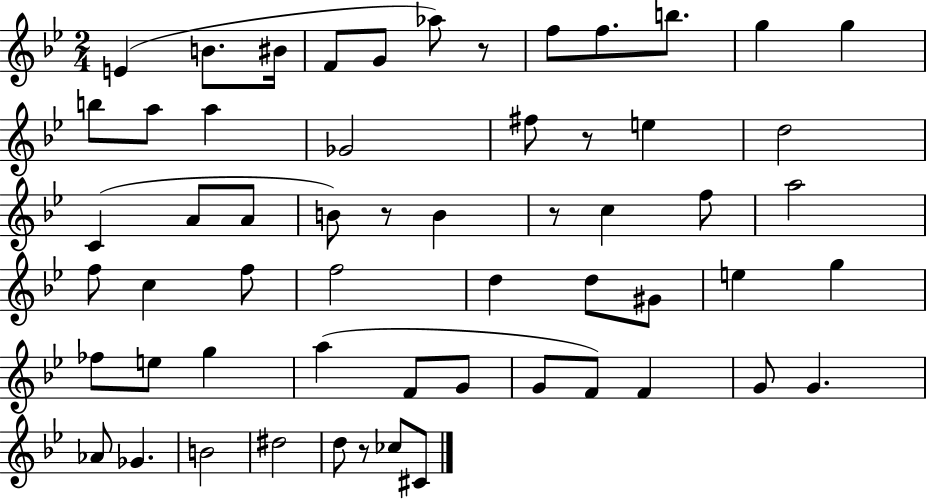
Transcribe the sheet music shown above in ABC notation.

X:1
T:
M:2/4
L:1/8
K:Bb
(=E2 =B3/2 ^B/2 | F G _a) z | f f3/2 =b3/2 | g2 g2 |
=b a a2 | _G4 | ^f z =e2 | d4 |
(C2 A A | =B) z =B2 | z c2 f | a4 |
f c2 f | f4 | d2 d ^G | =e2 g2 |
_f =e g2 | (a2 F G | G F) F2 | G G3 |
_A _G3 | =B4 | ^d4 | d z _c ^C |]